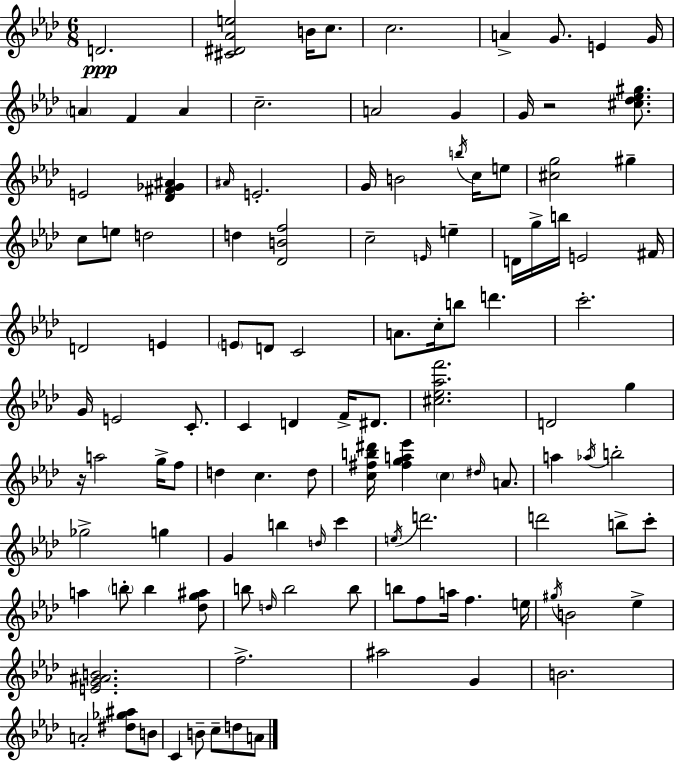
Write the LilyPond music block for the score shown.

{
  \clef treble
  \numericTimeSignature
  \time 6/8
  \key aes \major
  d'2.\ppp | <cis' dis' aes' e''>2 b'16 c''8. | c''2. | a'4-> g'8. e'4 g'16 | \break \parenthesize a'4 f'4 a'4 | c''2.-- | a'2 g'4 | g'16 r2 <cis'' des'' ees'' gis''>8. | \break e'2 <des' fis' ges' ais'>4 | \grace { ais'16 } e'2.-. | g'16 b'2 \acciaccatura { b''16 } c''16 e''8 | <cis'' g''>2 gis''4-- | \break c''8 e''8 d''2 | d''4 <des' b' f''>2 | c''2-- \grace { e'16 } e''4-- | d'16 g''16-> b''16 e'2 fis'16 | \break d'2 e'4 | \parenthesize e'8 d'8 c'2 | a'8. c''16-. b''8 d'''4. | c'''2.-. | \break g'16 e'2 c'8.-. | c'4 d'4 f'16-> dis'8. | <cis'' ees'' aes'' f'''>2. | d'2 g''4 | \break r16 a''2 g''16-> f''8 | d''4 c''4. d''8 | <c'' fis'' b'' dis'''>16 <fis'' g'' a'' ees'''>4 \parenthesize c''4 \grace { dis''16 } a'8. | a''4 \acciaccatura { aes''16 } b''2-. | \break ges''2-> g''4 | g'4 b''4 \grace { d''16 } c'''4 | \acciaccatura { e''16 } d'''2. | d'''2 b''8-> c'''8-. | \break a''4 \parenthesize b''8-. b''4 <des'' g'' ais''>8 | b''8 \grace { d''16 } b''2 b''8 | b''8 f''8 a''16 f''4. e''16 | \acciaccatura { gis''16 } b'2 ees''4-> | \break <e' g' ais' b'>2. | f''2.-> | ais''2 g'4 | b'2. | \break a'2-. <dis'' ges'' ais''>8 b'8 | c'4 b'8-- c''8-- d''8 a'8 | \bar "|."
}